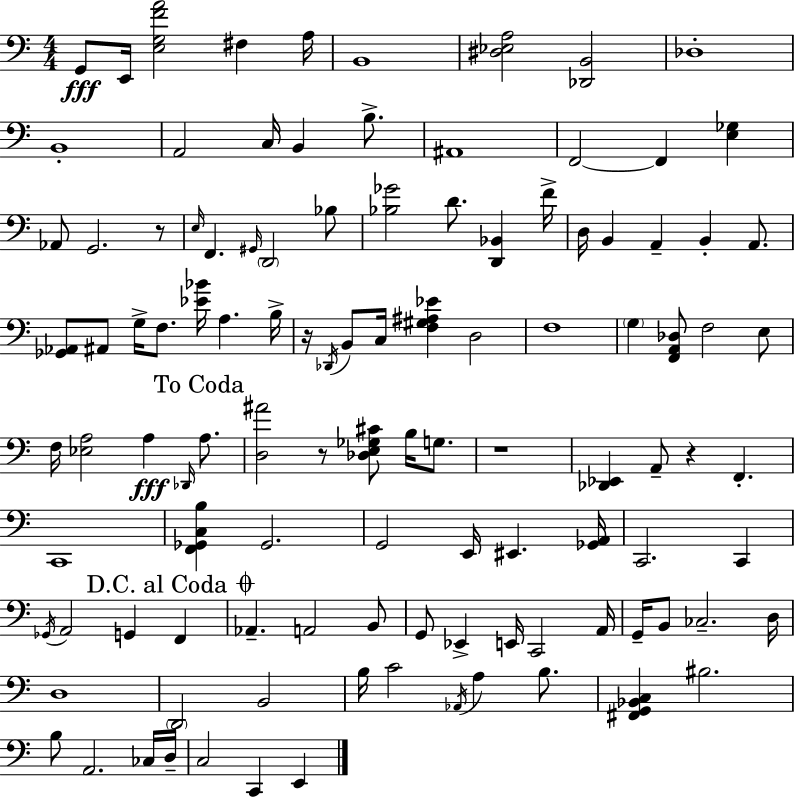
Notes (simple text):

G2/e E2/s [E3,G3,F4,A4]/h F#3/q A3/s B2/w [D#3,Eb3,A3]/h [Db2,B2]/h Db3/w B2/w A2/h C3/s B2/q B3/e. A#2/w F2/h F2/q [E3,Gb3]/q Ab2/e G2/h. R/e {E3/s} F2/q. {G#2/s} D2/h Bb3/e [Bb3,Gb4]/h D4/e. [D2,Bb2]/q F4/s D3/s B2/q A2/q B2/q A2/e. [Gb2,Ab2]/e A#2/e G3/s F3/e. [Eb4,Bb4]/s A3/q. B3/s R/s {Db2/s} B2/e C3/s [F3,G#3,A#3,Eb4]/q D3/h F3/w G3/q [F2,A2,Db3]/e F3/h E3/e F3/s [Eb3,A3]/h A3/q {Db2/s} A3/e. [D3,A#4]/h R/e [Db3,E3,Gb3,C#4]/e B3/s G3/e. R/w [Db2,Eb2]/q A2/e R/q F2/q. C2/w [F2,Gb2,C3,B3]/q Gb2/h. G2/h E2/s E#2/q. [Gb2,A2]/s C2/h. C2/q {Gb2/s} A2/h G2/q F2/q Ab2/q. A2/h B2/e G2/e Eb2/q E2/s C2/h A2/s G2/s B2/e Cb3/h. D3/s D3/w D2/h B2/h B3/s C4/h {Ab2/s} A3/q B3/e. [F#2,G2,Bb2,C3]/q B#3/h. B3/e A2/h. Cb3/s D3/s C3/h C2/q E2/q